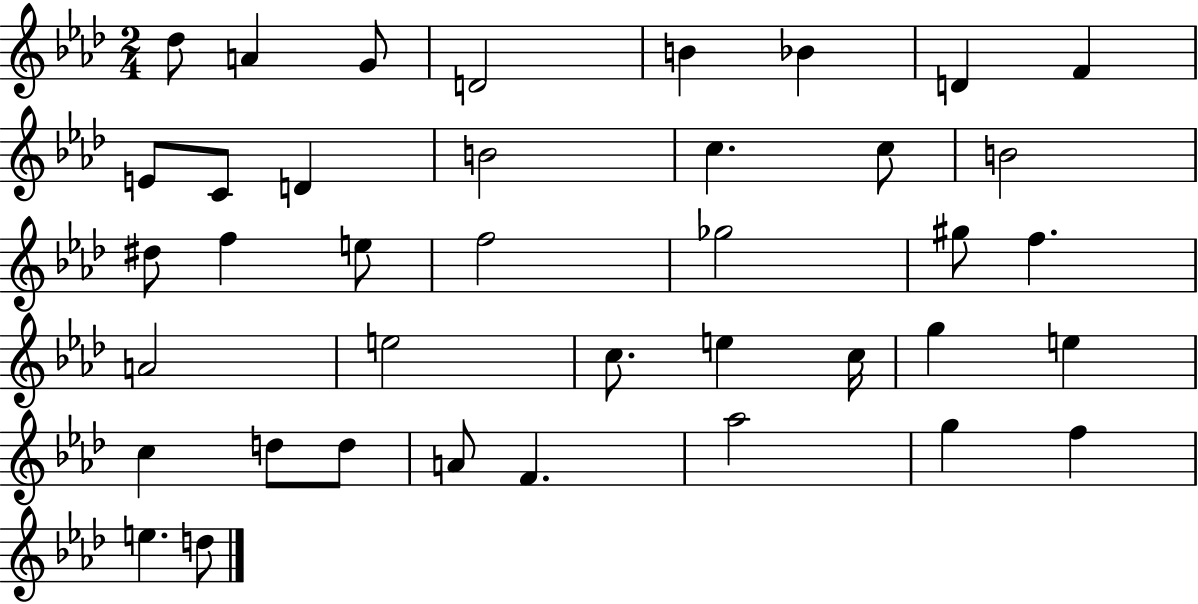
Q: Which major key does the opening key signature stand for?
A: Ab major